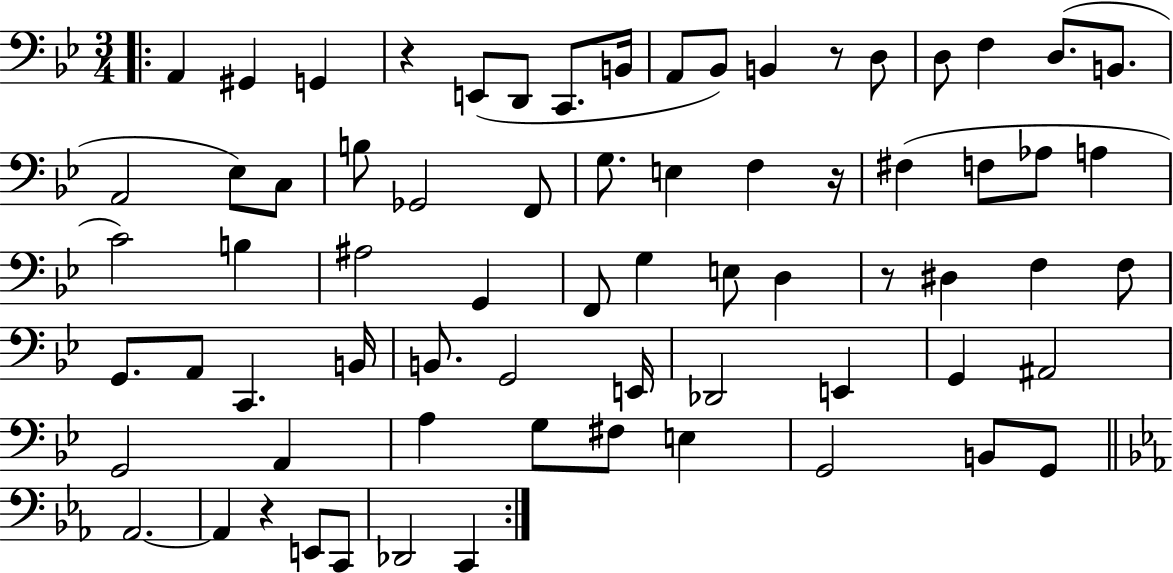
{
  \clef bass
  \numericTimeSignature
  \time 3/4
  \key bes \major
  \repeat volta 2 { \bar ".|:" a,4 gis,4 g,4 | r4 e,8( d,8 c,8. b,16 | a,8 bes,8) b,4 r8 d8 | d8 f4 d8.( b,8. | \break a,2 ees8) c8 | b8 ges,2 f,8 | g8. e4 f4 r16 | fis4( f8 aes8 a4 | \break c'2) b4 | ais2 g,4 | f,8 g4 e8 d4 | r8 dis4 f4 f8 | \break g,8. a,8 c,4. b,16 | b,8. g,2 e,16 | des,2 e,4 | g,4 ais,2 | \break g,2 a,4 | a4 g8 fis8 e4 | g,2 b,8 g,8 | \bar "||" \break \key ees \major aes,2.~ | aes,4 r4 e,8 c,8 | des,2 c,4 | }
}